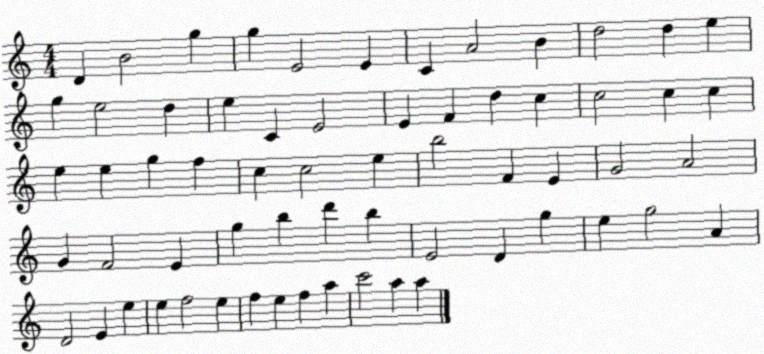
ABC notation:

X:1
T:
M:4/4
L:1/8
K:C
D2 B4 g2 | g2 E4 E2 | C2 A4 B2 | d4 d2 e2 |
g2 e4 d2 | e2 C2 E4 | E2 F2 d2 c2 | c4 c2 c2 |
e2 e2 g2 f2 | c2 c4 e2 | b4 F2 E2 | G4 A4 |
G2 F4 E2 | g2 b2 d'2 b2 | E4 D2 g2 | e2 g4 A2 |
D4 E2 e2 | e2 f4 e2 | f2 e2 f2 a2 | c'4 a2 a2 |]